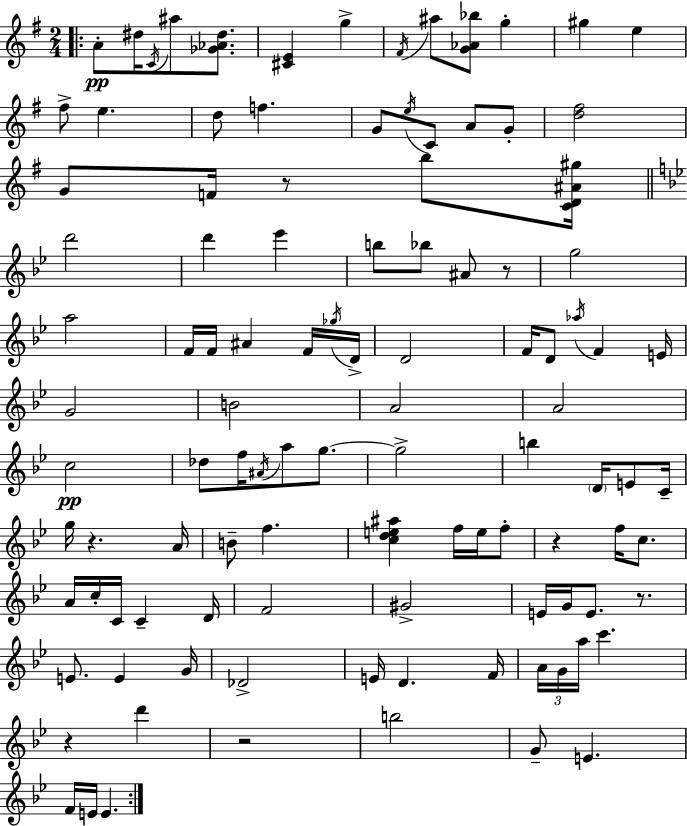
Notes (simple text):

A4/e D#5/s {C4/s} A#5/e [Gb4,Ab4,D#5]/e. [C#4,E4]/q G5/q {F#4/s} A#5/e [G4,Ab4,Bb5]/e G5/q G#5/q E5/q F#5/e E5/q. D5/e F5/q. G4/e {E5/s} C4/e A4/e G4/e [D5,F#5]/h G4/e F4/s R/e B5/e [C4,D4,A#4,G#5]/s D6/h D6/q Eb6/q B5/e Bb5/e A#4/e R/e G5/h A5/h F4/s F4/s A#4/q F4/s {Gb5/s} D4/s D4/h F4/s D4/e {Ab5/s} F4/q E4/s G4/h B4/h A4/h A4/h C5/h Db5/e F5/s {A#4/s} A5/e G5/e. G5/h B5/q D4/s E4/e C4/s G5/s R/q. A4/s B4/e F5/q. [C5,D5,E5,A#5]/q F5/s E5/s F5/e R/q F5/s C5/e. A4/s C5/s C4/s C4/q D4/s F4/h G#4/h E4/s G4/s E4/e. R/e. E4/e. E4/q G4/s Db4/h E4/s D4/q. F4/s 3(A4/s G4/s A5/s) C6/q. R/q D6/q R/h B5/h G4/e E4/q. F4/s E4/s E4/q.